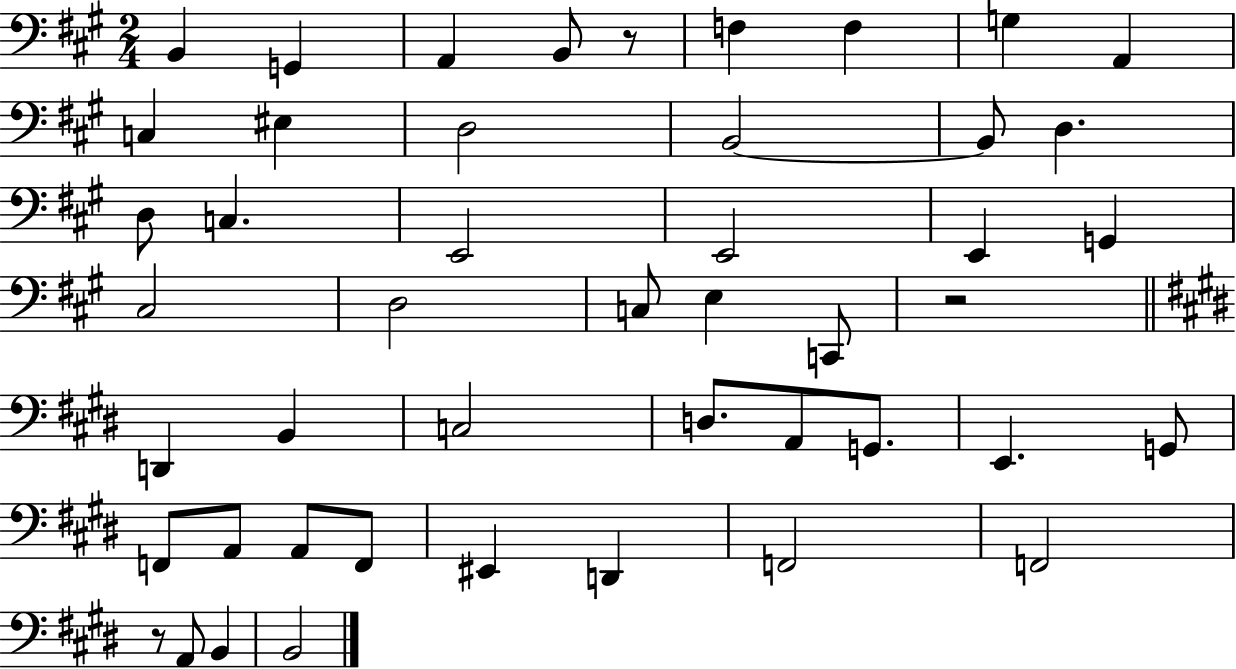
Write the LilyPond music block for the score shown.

{
  \clef bass
  \numericTimeSignature
  \time 2/4
  \key a \major
  b,4 g,4 | a,4 b,8 r8 | f4 f4 | g4 a,4 | \break c4 eis4 | d2 | b,2~ | b,8 d4. | \break d8 c4. | e,2 | e,2 | e,4 g,4 | \break cis2 | d2 | c8 e4 c,8 | r2 | \break \bar "||" \break \key e \major d,4 b,4 | c2 | d8. a,8 g,8. | e,4. g,8 | \break f,8 a,8 a,8 f,8 | eis,4 d,4 | f,2 | f,2 | \break r8 a,8 b,4 | b,2 | \bar "|."
}